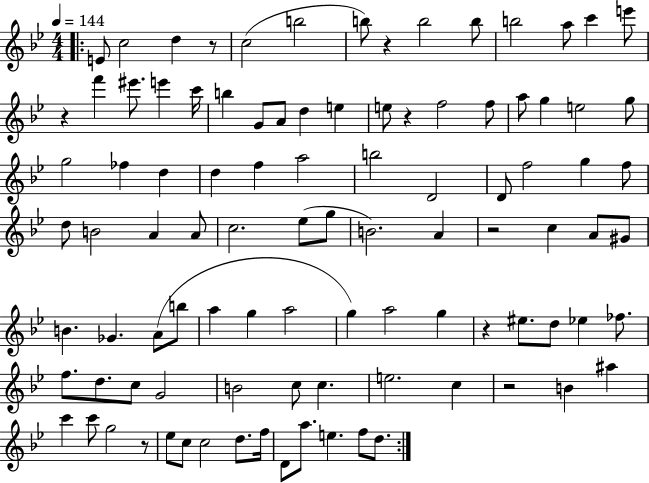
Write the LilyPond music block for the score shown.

{
  \clef treble
  \numericTimeSignature
  \time 4/4
  \key bes \major
  \tempo 4 = 144
  \repeat volta 2 { \bar ".|:" e'8 c''2 d''4 r8 | c''2( b''2 | b''8) r4 b''2 b''8 | b''2 a''8 c'''4 e'''8 | \break r4 f'''4 eis'''8. e'''4 c'''16 | b''4 g'8 a'8 d''4 e''4 | e''8 r4 f''2 f''8 | a''8 g''4 e''2 g''8 | \break g''2 fes''4 d''4 | d''4 f''4 a''2 | b''2 d'2 | d'8 f''2 g''4 f''8 | \break d''8 b'2 a'4 a'8 | c''2. ees''8( g''8 | b'2.) a'4 | r2 c''4 a'8 gis'8 | \break b'4. ges'4. a'8( b''8 | a''4 g''4 a''2 | g''4) a''2 g''4 | r4 eis''8. d''8 ees''4 fes''8. | \break f''8. d''8. c''8 g'2 | b'2 c''8 c''4. | e''2. c''4 | r2 b'4 ais''4 | \break c'''4 c'''8 g''2 r8 | ees''8 c''8 c''2 d''8. f''16 | d'8 a''8. e''4. f''8 d''8. | }
}